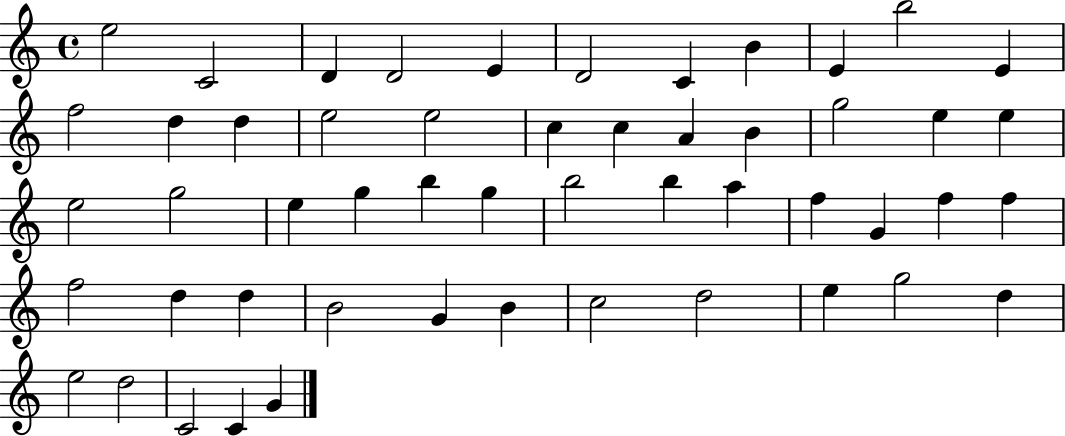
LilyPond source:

{
  \clef treble
  \time 4/4
  \defaultTimeSignature
  \key c \major
  e''2 c'2 | d'4 d'2 e'4 | d'2 c'4 b'4 | e'4 b''2 e'4 | \break f''2 d''4 d''4 | e''2 e''2 | c''4 c''4 a'4 b'4 | g''2 e''4 e''4 | \break e''2 g''2 | e''4 g''4 b''4 g''4 | b''2 b''4 a''4 | f''4 g'4 f''4 f''4 | \break f''2 d''4 d''4 | b'2 g'4 b'4 | c''2 d''2 | e''4 g''2 d''4 | \break e''2 d''2 | c'2 c'4 g'4 | \bar "|."
}